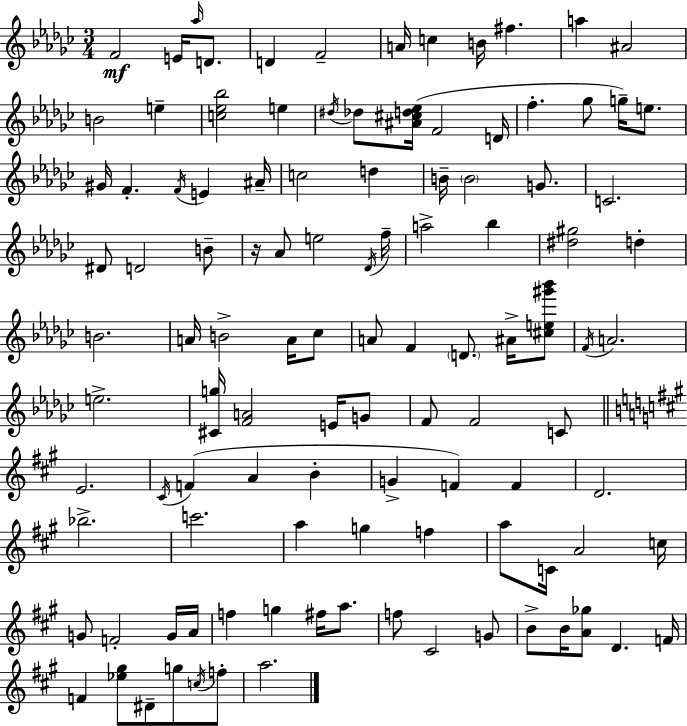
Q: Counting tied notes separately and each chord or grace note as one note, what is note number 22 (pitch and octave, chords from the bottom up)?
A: F5